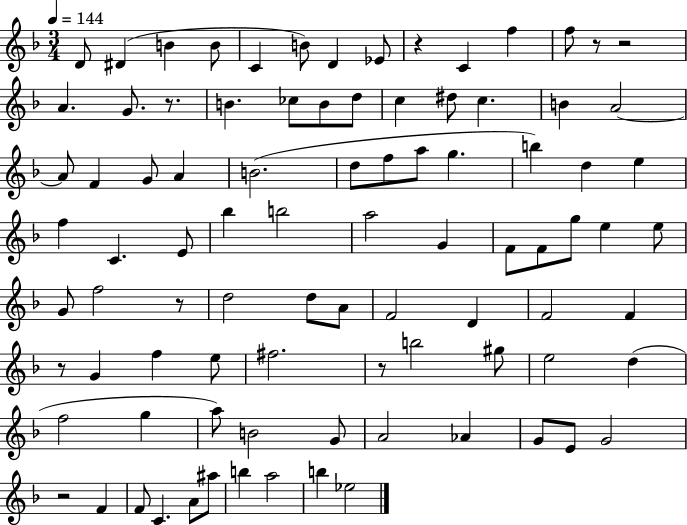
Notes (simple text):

D4/e D#4/q B4/q B4/e C4/q B4/e D4/q Eb4/e R/q C4/q F5/q F5/e R/e R/h A4/q. G4/e. R/e. B4/q. Cb5/e B4/e D5/e C5/q D#5/e C5/q. B4/q A4/h A4/e F4/q G4/e A4/q B4/h. D5/e F5/e A5/e G5/q. B5/q D5/q E5/q F5/q C4/q. E4/e Bb5/q B5/h A5/h G4/q F4/e F4/e G5/e E5/q E5/e G4/e F5/h R/e D5/h D5/e A4/e F4/h D4/q F4/h F4/q R/e G4/q F5/q E5/e F#5/h. R/e B5/h G#5/e E5/h D5/q F5/h G5/q A5/e B4/h G4/e A4/h Ab4/q G4/e E4/e G4/h R/h F4/q F4/e C4/q. A4/e A#5/e B5/q A5/h B5/q Eb5/h